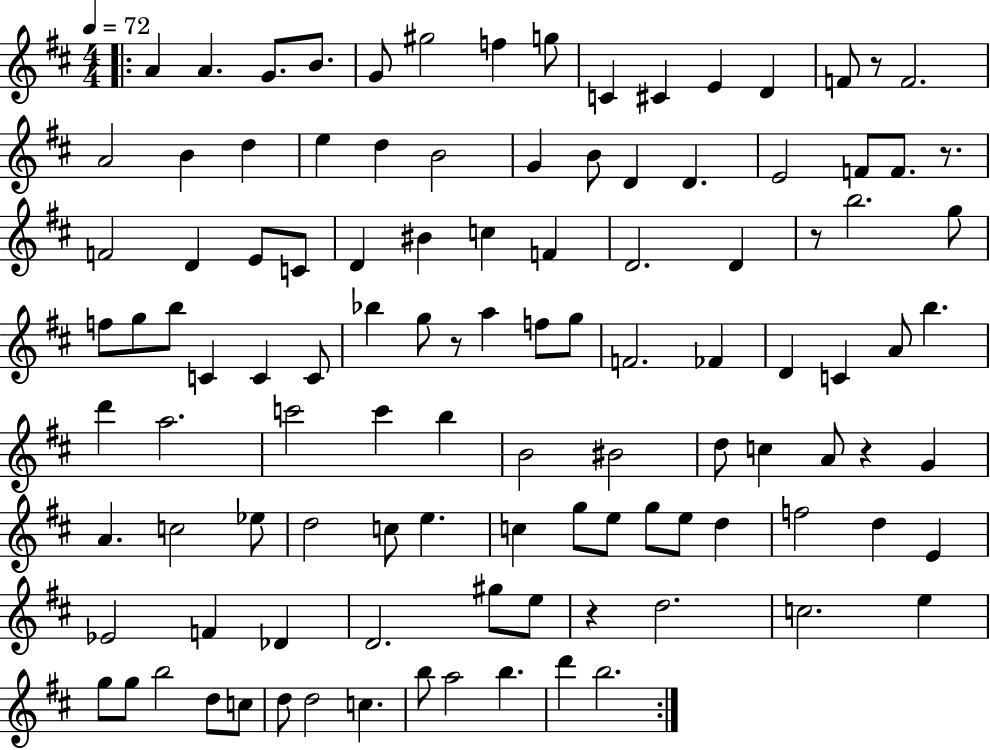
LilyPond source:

{
  \clef treble
  \numericTimeSignature
  \time 4/4
  \key d \major
  \tempo 4 = 72
  \repeat volta 2 { \bar ".|:" a'4 a'4. g'8. b'8. | g'8 gis''2 f''4 g''8 | c'4 cis'4 e'4 d'4 | f'8 r8 f'2. | \break a'2 b'4 d''4 | e''4 d''4 b'2 | g'4 b'8 d'4 d'4. | e'2 f'8 f'8. r8. | \break f'2 d'4 e'8 c'8 | d'4 bis'4 c''4 f'4 | d'2. d'4 | r8 b''2. g''8 | \break f''8 g''8 b''8 c'4 c'4 c'8 | bes''4 g''8 r8 a''4 f''8 g''8 | f'2. fes'4 | d'4 c'4 a'8 b''4. | \break d'''4 a''2. | c'''2 c'''4 b''4 | b'2 bis'2 | d''8 c''4 a'8 r4 g'4 | \break a'4. c''2 ees''8 | d''2 c''8 e''4. | c''4 g''8 e''8 g''8 e''8 d''4 | f''2 d''4 e'4 | \break ees'2 f'4 des'4 | d'2. gis''8 e''8 | r4 d''2. | c''2. e''4 | \break g''8 g''8 b''2 d''8 c''8 | d''8 d''2 c''4. | b''8 a''2 b''4. | d'''4 b''2. | \break }
}